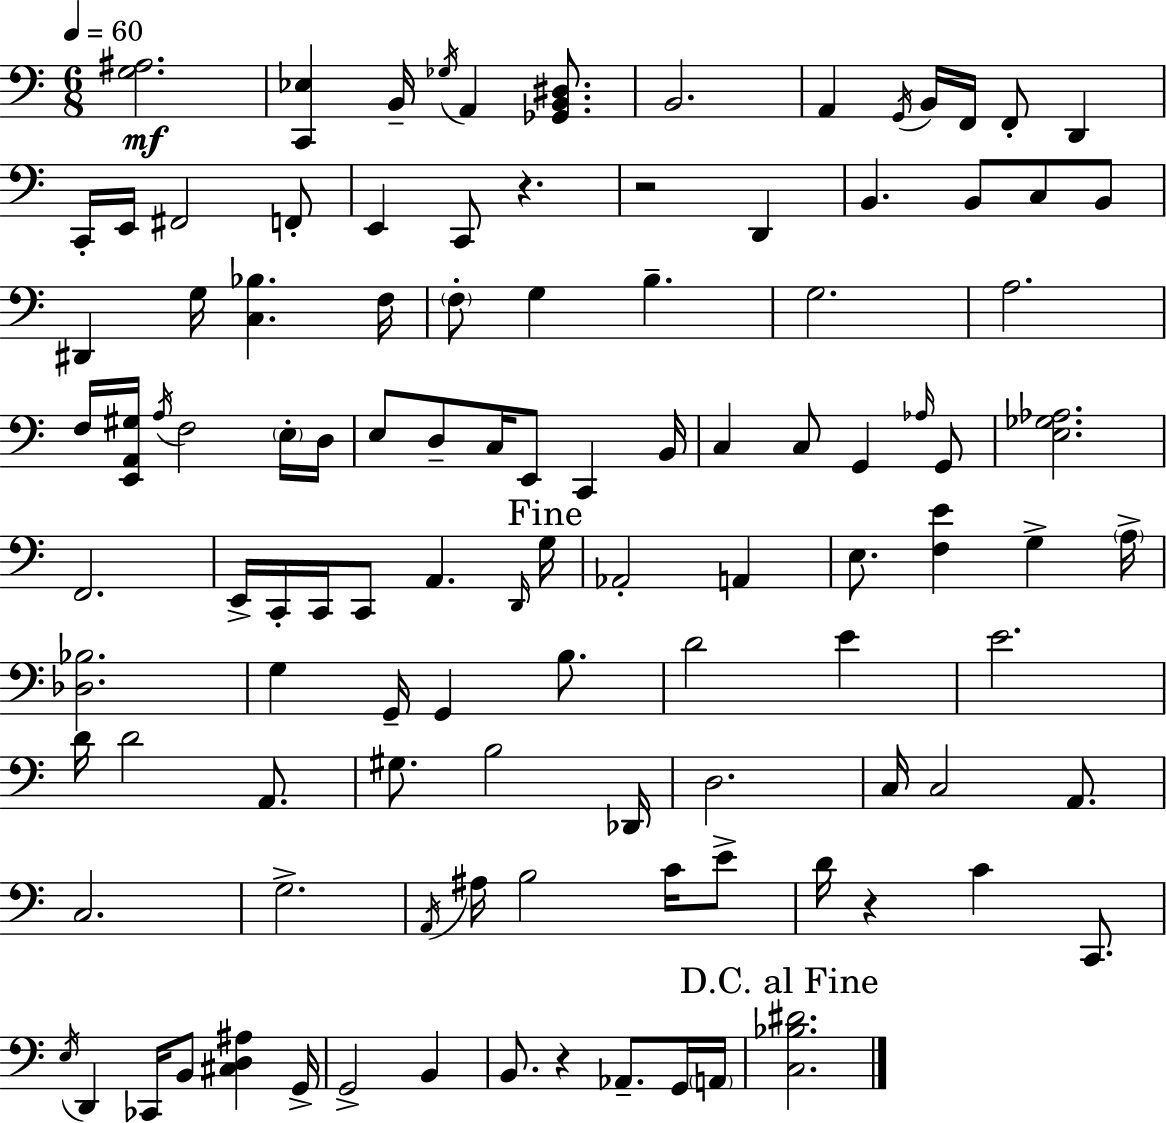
X:1
T:
M:6/8
L:1/8
Q:1/4=60
K:Am clef=bass
!mf![G,^A,]6 | [C,,_E,]2 !tenuto!B,,/2 {/_G,/2} A,,2 [_G,,B,,^D,]3/2 | B,,6 | A,,2 {/G,,/2} B,,/2 F,,/2 .F,, D,,2 |
.C,,/2 E,,/2 ^F,,4 .=F,, | E,,2 C,, z3 | z4 D,,2 | B,,3 B,, C, B,, |
^D,,2 G,/2 [C,_B,]3 F,/2 | .F, G,2 !tenuto!B,3 | G,6 | A,6 |
F,/2 [E,,A,,^G,]/2 {/A,/2} F,4 .E,/2 D,/2 | E, !tenuto!D, C,/2 E,, C,,2 B,,/2 | C,2 C, G,,2 {_A,/2} G,, | [E,_G,_A,]6 |
F,,6 | !accent!E,,/2 .C,,/2 C,,/2 C,, A,,3 {D,,/2} G,/2 "^Fine"| ._A,,4 =A,,2 | E,3/2 [F,E]2 !accent!G,2 !accent!A,/2 |
[_D,_B,]6 | G,2 !tenuto!G,,/2 G,,2 B,3/2 | D4 E2 | E6 |
D/2 D4 A,,3/2 | ^G,3/2 B,4 _D,,/2 | D,6 | C,/2 C,4 A,,3/2 |
C,6 | !accent!G,6 | {/A,,/2} ^A,/2 B,4 C/2 !accent!E | D/2 z2 C2 C,,3/2 |
{/E,/2} D,,2 _C,,/2 B,, [^C,D,^A,]2 !accent!G,,/2 | !accent!G,,4 B,,2 | B,,3/2 z2 !tenuto!_A,,3/2 G,,/2 =A,,/2 | [C,_B,^D]6 "^D.C. al Fine"|]